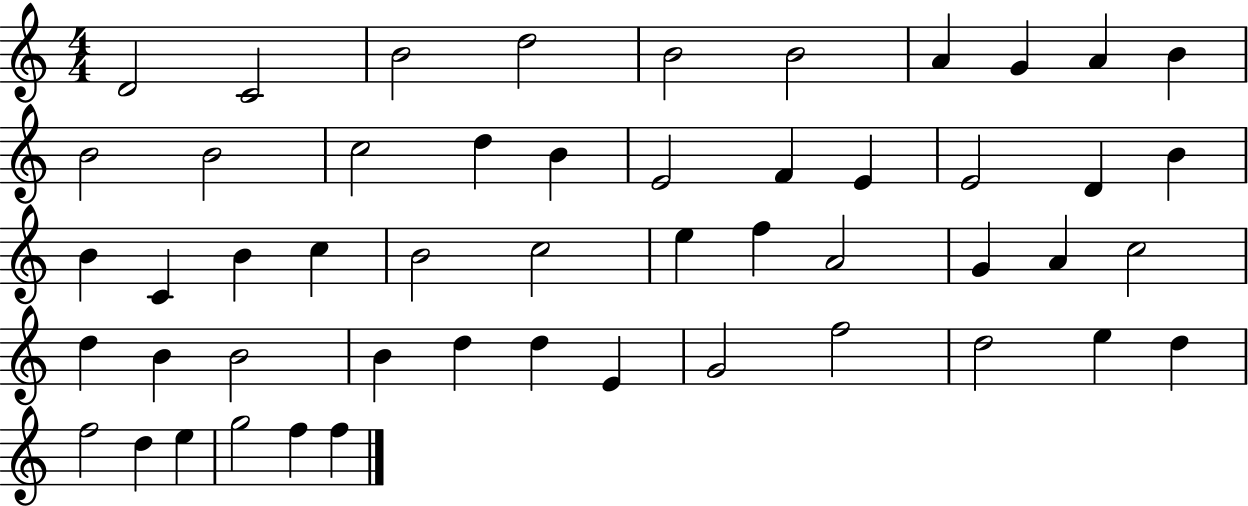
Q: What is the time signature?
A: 4/4